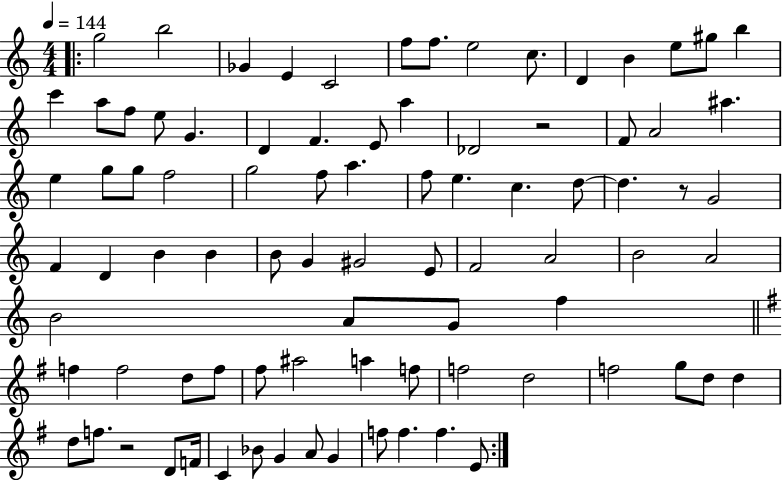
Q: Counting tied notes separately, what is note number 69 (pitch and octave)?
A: D5